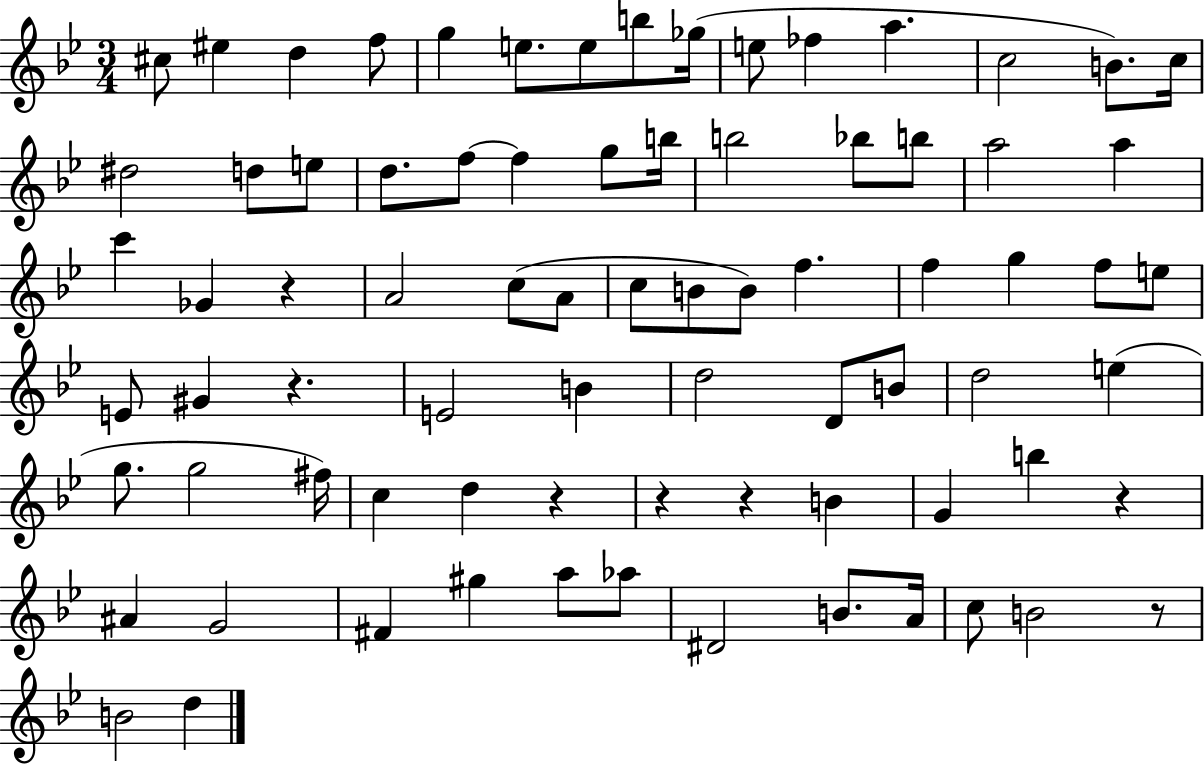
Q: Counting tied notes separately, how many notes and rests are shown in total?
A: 78